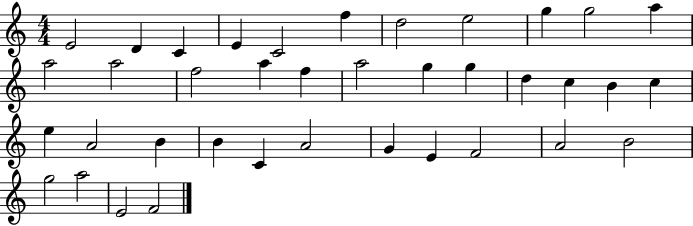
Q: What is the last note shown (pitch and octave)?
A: F4